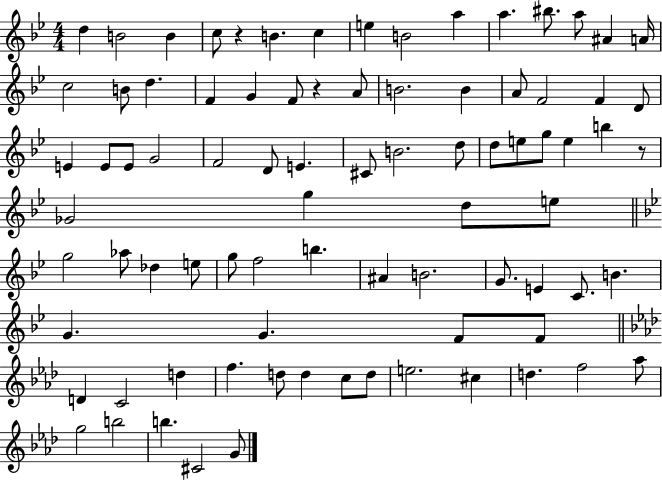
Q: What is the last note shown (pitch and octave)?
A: G4